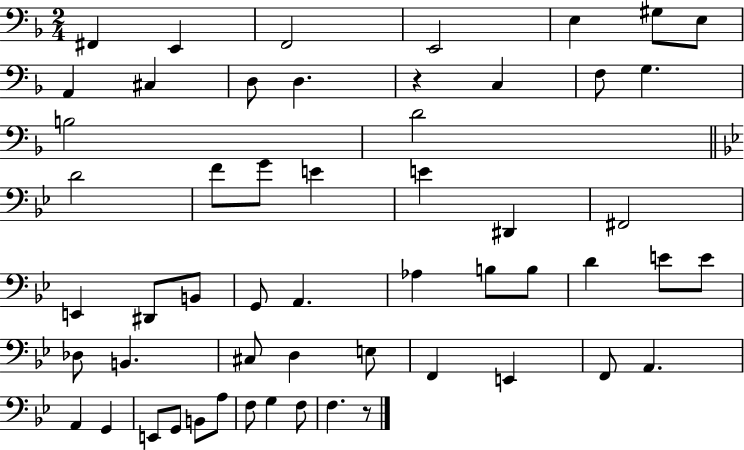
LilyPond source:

{
  \clef bass
  \numericTimeSignature
  \time 2/4
  \key f \major
  fis,4 e,4 | f,2 | e,2 | e4 gis8 e8 | \break a,4 cis4 | d8 d4. | r4 c4 | f8 g4. | \break b2 | d'2 | \bar "||" \break \key bes \major d'2 | f'8 g'8 e'4 | e'4 dis,4 | fis,2 | \break e,4 dis,8 b,8 | g,8 a,4. | aes4 b8 b8 | d'4 e'8 e'8 | \break des8 b,4. | cis8 d4 e8 | f,4 e,4 | f,8 a,4. | \break a,4 g,4 | e,8 g,8 b,8 a8 | f8 g4 f8 | f4. r8 | \break \bar "|."
}